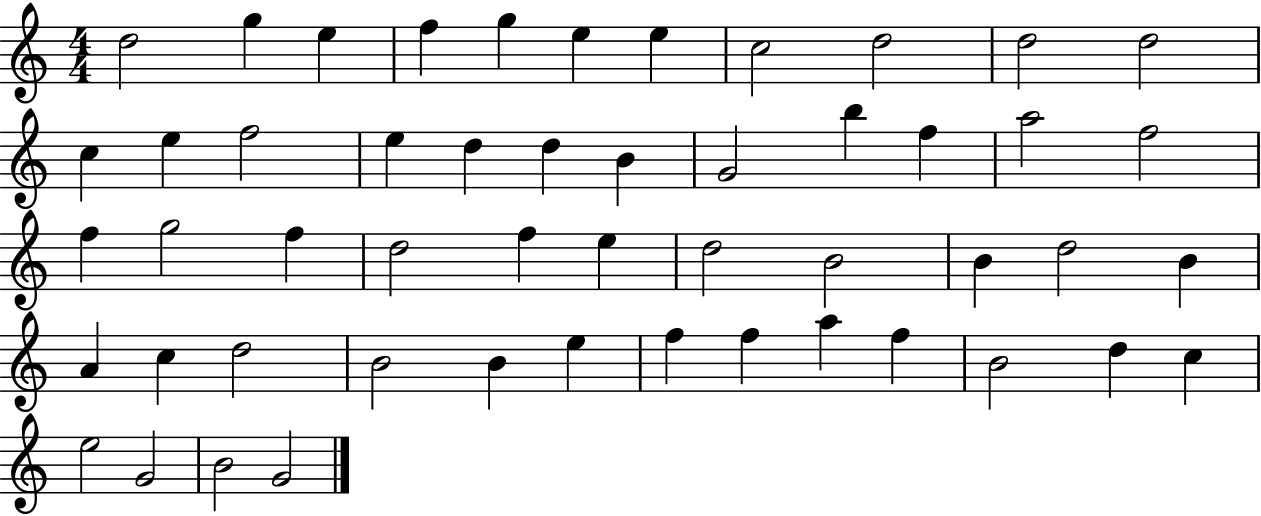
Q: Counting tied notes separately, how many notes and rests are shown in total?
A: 51